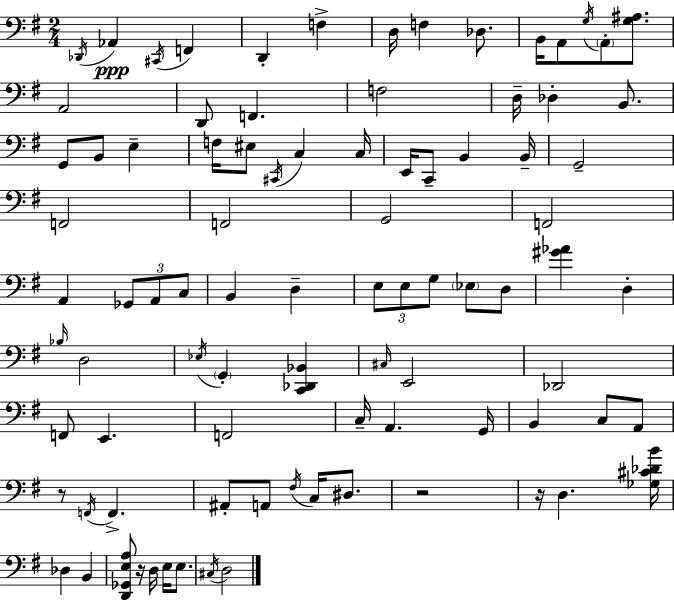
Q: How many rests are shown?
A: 4